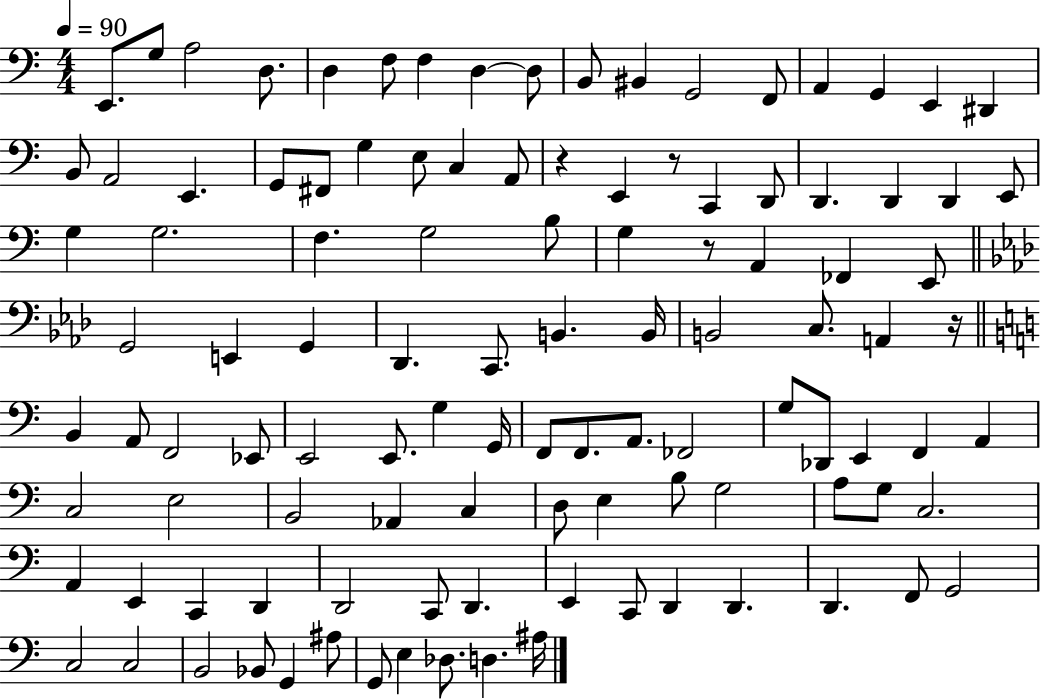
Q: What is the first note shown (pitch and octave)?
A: E2